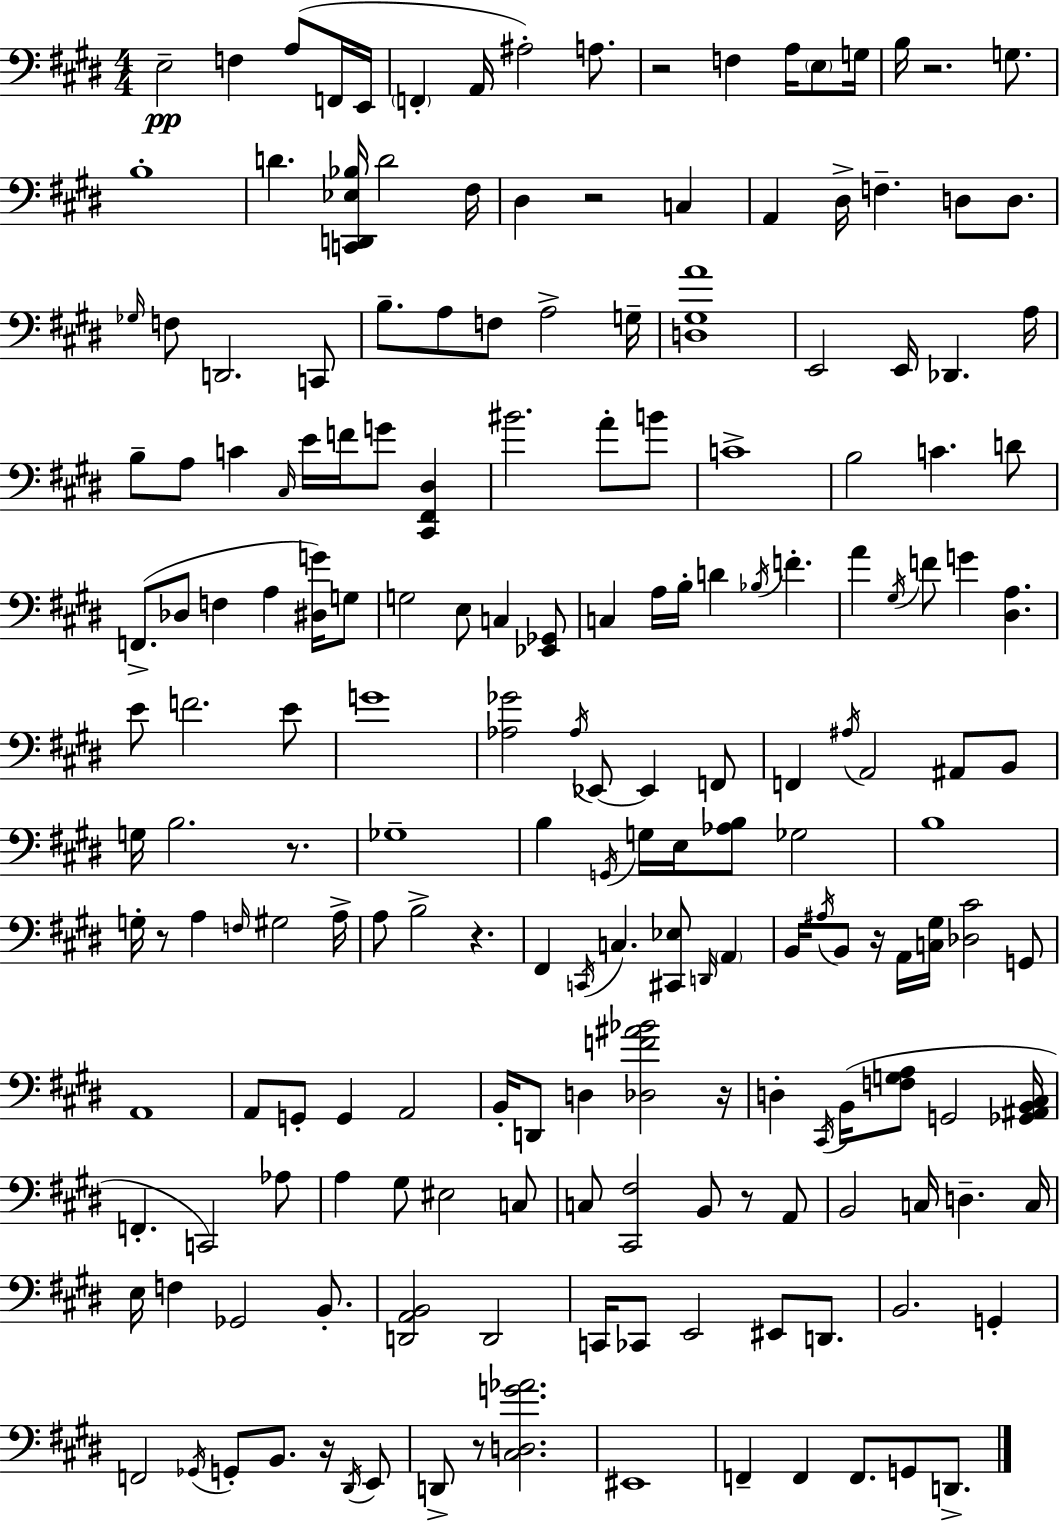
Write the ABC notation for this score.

X:1
T:
M:4/4
L:1/8
K:E clef=bass
!pp!!tenuto!E,4 =F,2 (A, =F,,/2 E,,/2 | .=F,,2 A,,/2 .^A,4) =A,3/2 | z4 =F,2 A,/2 E, =G,/2 | B,/2 z6 =G,3/2 |
.B,8 | =D3 [=C,,=D,,_E,_B,]/2 =D4 F,/2 | D,2 z4 =C,2 | A,,2 !accent!D,/2 !tenuto!=F,3 =D, =D,3/2 |
{_G,/2} =F, =D,,6 =C,, | !tenuto!B,3/2 A, =F, !accent!A,4 !tenuto!=G,/2 | [=D,G,A]8 | E,,4 E,,/2 _D,,3 A,/2 |
!tenuto!B, A, =C2 {^C,/2} E/2 =F/2 =G [^C,,^F,,D,]2 | ^B6 .A =B | !accent!=C8 | B,4 =C3 =D |
(!accent!=F,,3/2 _D, =F,2 A,2 [^D,=G]/2) =G, | =G,4 E, =C,2 [_E,,_G,,] | =C,2 A,/2 .B,/2 =D2 {/_B,/2} .=F3 | A2 {/G,/2} =F =G2 [D,A,]3 |
E =F6 E | =G8 | [_A,_G]4 {/_A,/2} _E,,- _E,,2 =F,, | =F,,2 {/^A,/2} =A,,4 ^A,, B,, |
=G,/2 B,6 z3/2 | !tenuto!_G,8 | B,2 {/=G,,/2} =G,/2 E,/2 [_A,B,] _G,4 | B,8 |
.=G,/2 z A,2 {=F,/2} ^G,4 !accent!A,/2 | A, !accent!B,4 z3 | F,,2 {/=C,,/2} =C,3 [^C,,_E,] {=D,,/2} A,,2 | B,,/2 {/^A,/2} B,, z/2 =A,,/2 [=C,G,]/2 [_D,^C]4 =G,, |
A,,8 | A,, .=G,, =G,,2 A,,4 | .B,,/2 =D,, =D,2 [_D,=F^A_B]4 z/2 | .=D,2 {/C,,/2} (B,,/2 [=F,=G,A,] =G,,4 [_G,,^A,,B,,C,]/2 |
.=F,,3 =C,,4) _A, | A,2 G, ^E,4 =C, | =C, [^C,,F,]4 B,, z A,, | B,,4 =C,/2 !tenuto!=D,3 =C,/2 |
E,/2 =F,2 _G,,4 .B,,3/2 | [=D,,A,,B,,]4 =D,,4 | =C,,/2 _C,, E,,4 ^E,, =D,,3/2 | B,,6 .=G,,2 |
=F,,4 {/_G,,/2} .=G,, B,,3/2 z/2 {/D,,/2} E,, | !accent!=D,, z [C,=D,=G_A]6 | ^E,,8 | !tenuto!=F,,2 =F,,2 =F,,3/2 =G,, !accent!=D,,3/2 |]